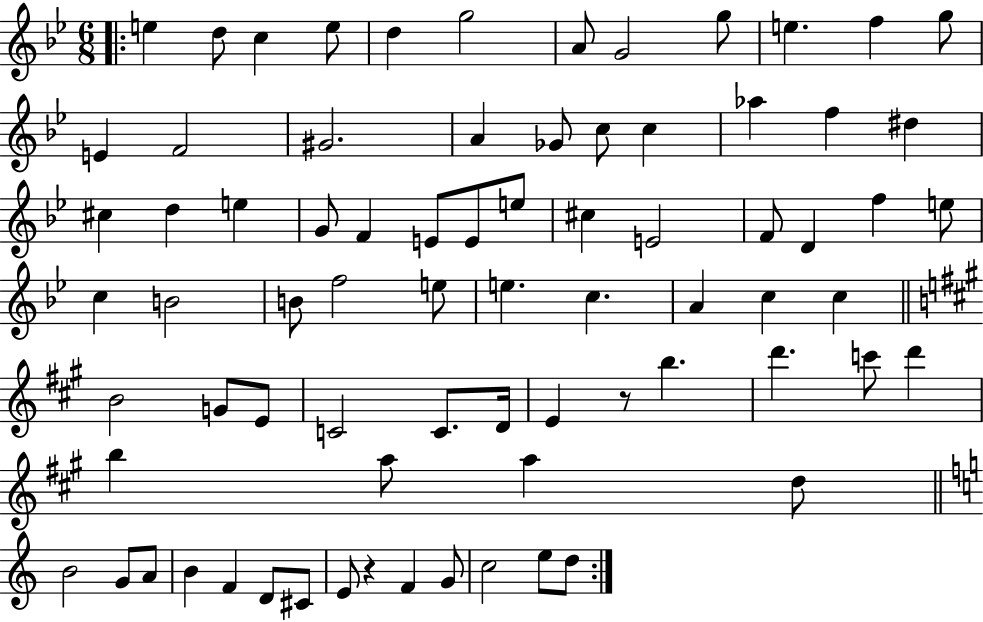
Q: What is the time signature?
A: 6/8